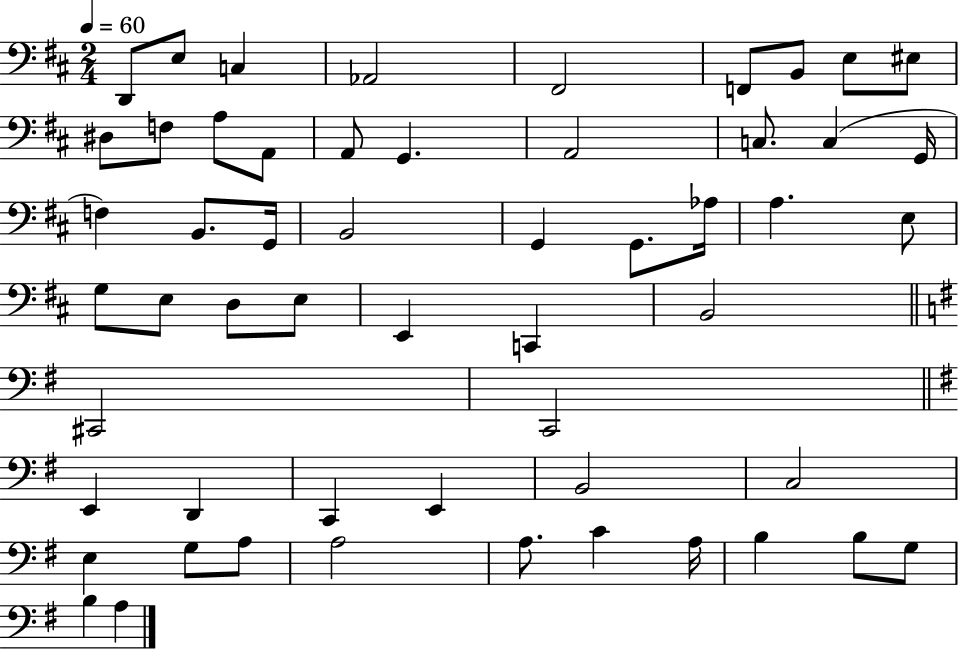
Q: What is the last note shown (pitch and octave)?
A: A3